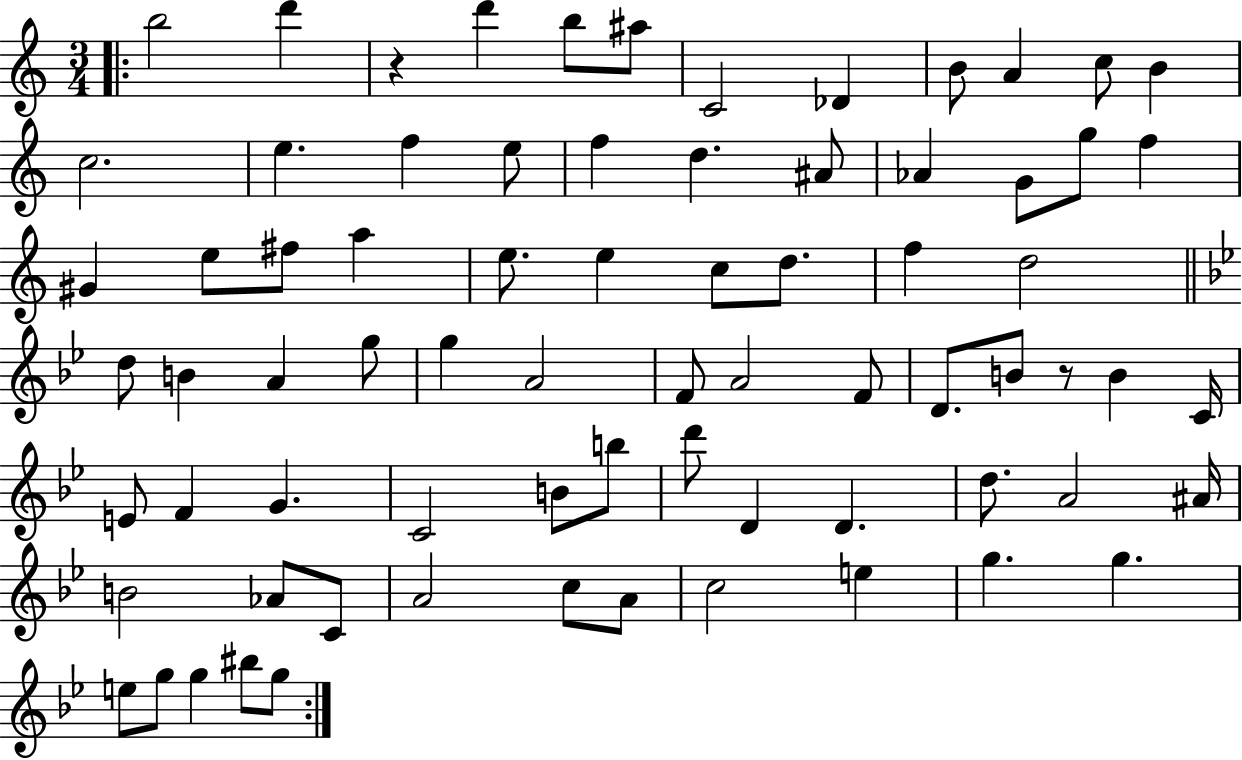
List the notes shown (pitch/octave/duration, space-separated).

B5/h D6/q R/q D6/q B5/e A#5/e C4/h Db4/q B4/e A4/q C5/e B4/q C5/h. E5/q. F5/q E5/e F5/q D5/q. A#4/e Ab4/q G4/e G5/e F5/q G#4/q E5/e F#5/e A5/q E5/e. E5/q C5/e D5/e. F5/q D5/h D5/e B4/q A4/q G5/e G5/q A4/h F4/e A4/h F4/e D4/e. B4/e R/e B4/q C4/s E4/e F4/q G4/q. C4/h B4/e B5/e D6/e D4/q D4/q. D5/e. A4/h A#4/s B4/h Ab4/e C4/e A4/h C5/e A4/e C5/h E5/q G5/q. G5/q. E5/e G5/e G5/q B#5/e G5/e